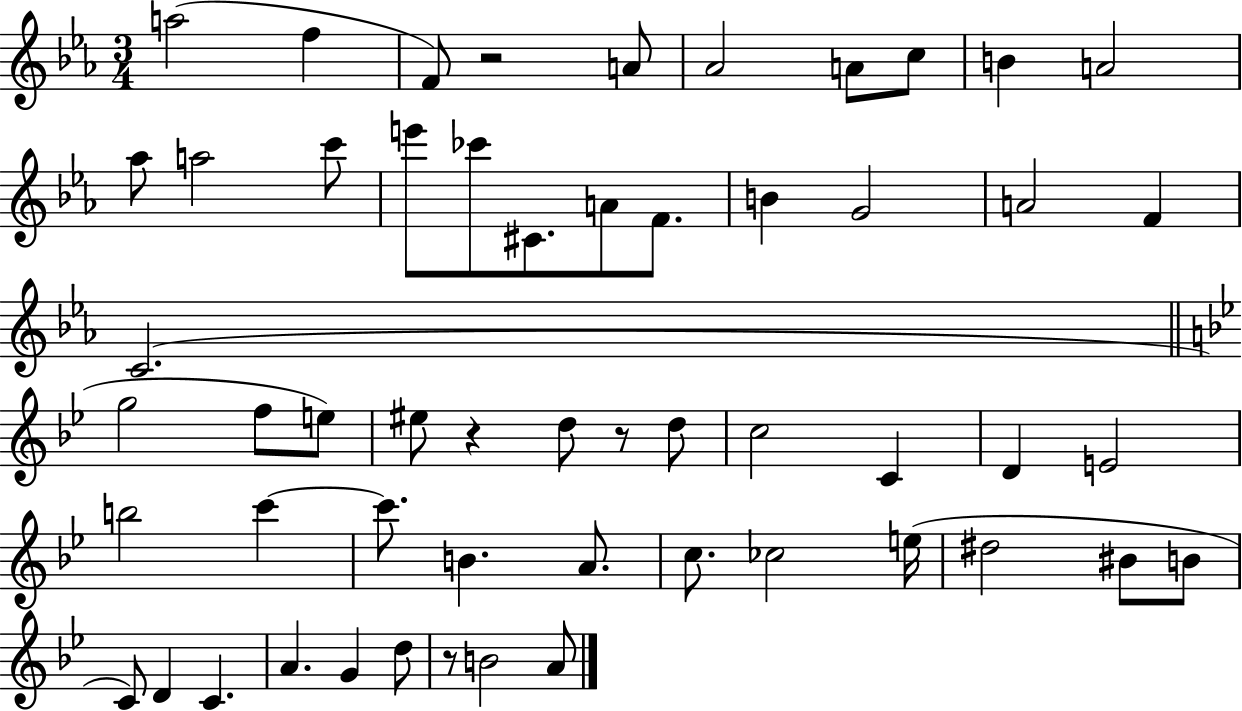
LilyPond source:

{
  \clef treble
  \numericTimeSignature
  \time 3/4
  \key ees \major
  a''2( f''4 | f'8) r2 a'8 | aes'2 a'8 c''8 | b'4 a'2 | \break aes''8 a''2 c'''8 | e'''8 ces'''8 cis'8. a'8 f'8. | b'4 g'2 | a'2 f'4 | \break c'2.( | \bar "||" \break \key bes \major g''2 f''8 e''8) | eis''8 r4 d''8 r8 d''8 | c''2 c'4 | d'4 e'2 | \break b''2 c'''4~ | c'''8. b'4. a'8. | c''8. ces''2 e''16( | dis''2 bis'8 b'8 | \break c'8) d'4 c'4. | a'4. g'4 d''8 | r8 b'2 a'8 | \bar "|."
}